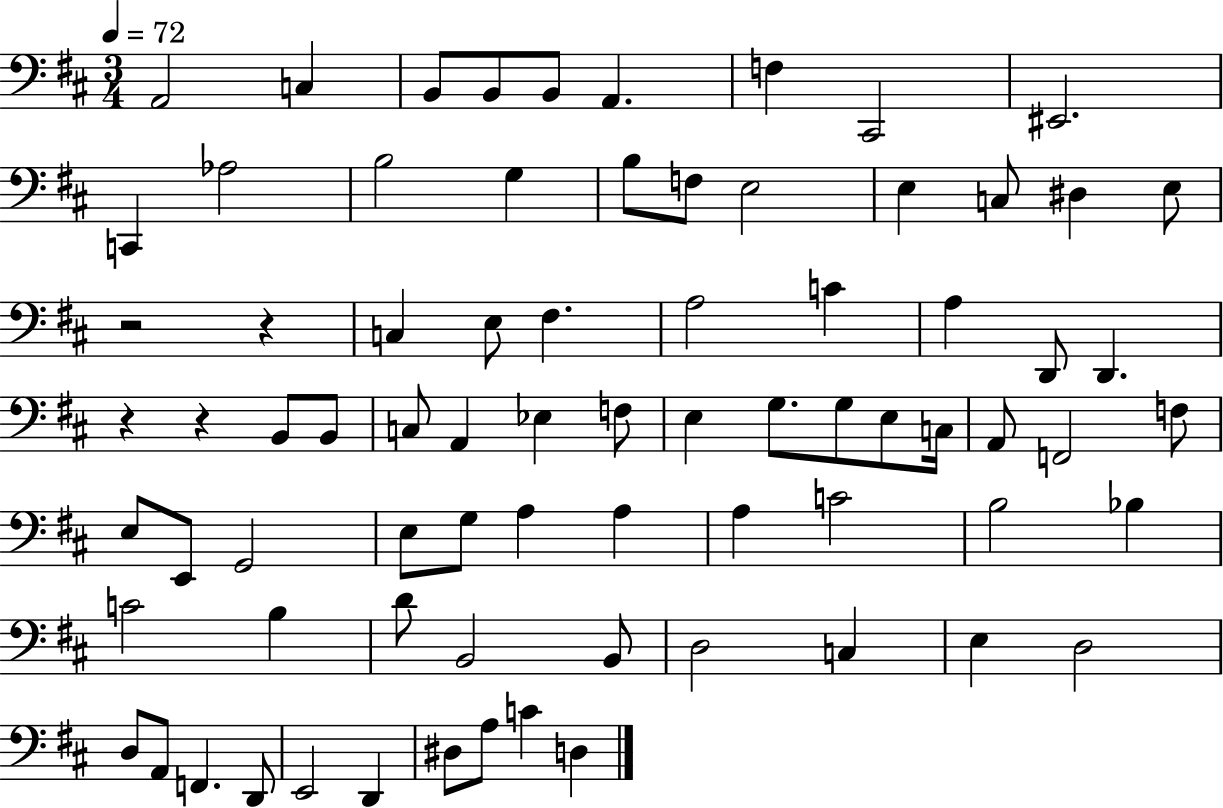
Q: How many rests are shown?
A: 4